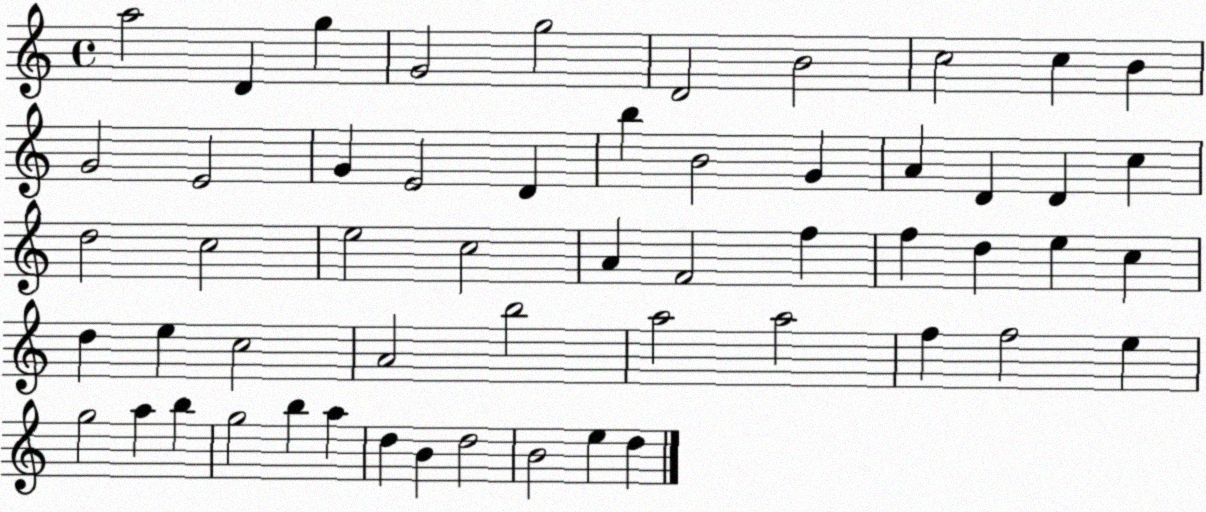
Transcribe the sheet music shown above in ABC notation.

X:1
T:
M:C
L:1/8
K:C
a4 D2 g2 | G4 g4 | D4 B4 | c4 c2 B2 |
G4 E4 | G2 E4 D2 | b2 B4 G2 | A2 D2 D2 c2 |
d4 c4 | e4 c4 | A2 F4 f2 | f2 d2 e2 c2 |
d2 e2 c4 | A4 b4 | a4 a4 | f2 f4 e2 |
g4 a2 b2 | g4 b2 a2 | d2 B2 d4 | B4 e2 d2 |]